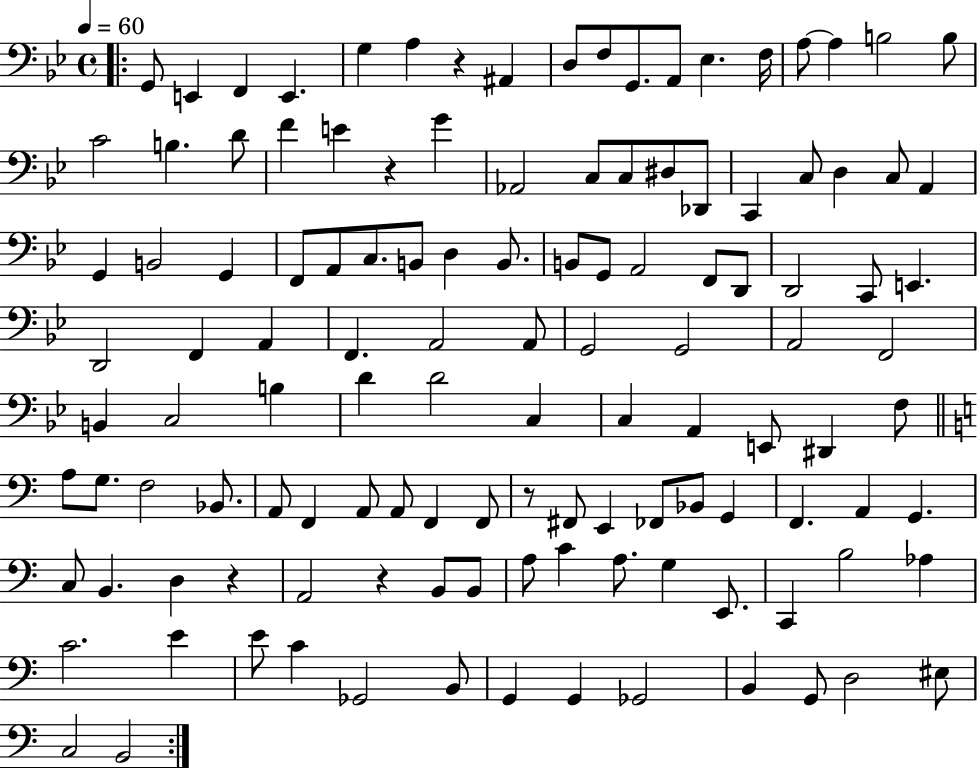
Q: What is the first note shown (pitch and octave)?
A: G2